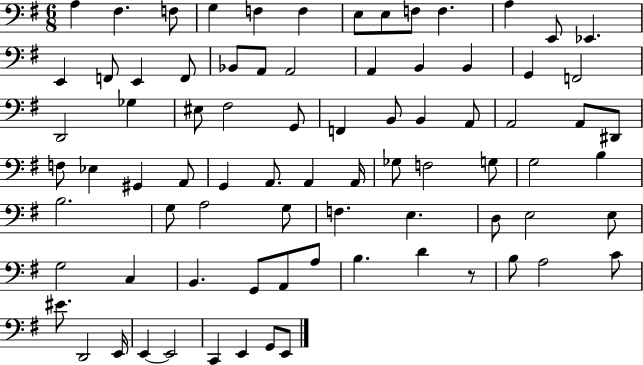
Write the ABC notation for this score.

X:1
T:
M:6/8
L:1/8
K:G clef=bass
A,2 F,3 =F, | G,2 =F,2 =F,2 | E, E, =F, =F,3 | A,2 E,, _E,,3 |
E,,2 =F,, E,,2 =F,, | _B,, A,, A,,4 | A,,2 B,,2 B,,2 | G,,2 =F,,4 |
D,,4 _G,2 | ^E, F,4 G,, | =F,,2 B,, B,,2 A,, | A,,4 A,, ^D,, |
=F, _E,2 ^G,,2 A,, | G,,2 A,,3/2 A,,2 A,,/2 | _G, =F,4 =G, | G,4 B,2 |
B,6 | G, A,4 G, | =F,3 E,3 | D, E,4 E, |
G,4 C,2 | B,,3 G,, A,, A, | B,3 D2 z | B, A,4 C |
^E3/2 D,,4 =E,,/2 | E,,2- E,,4 | C,,2 E,,2 G,, E,, |]